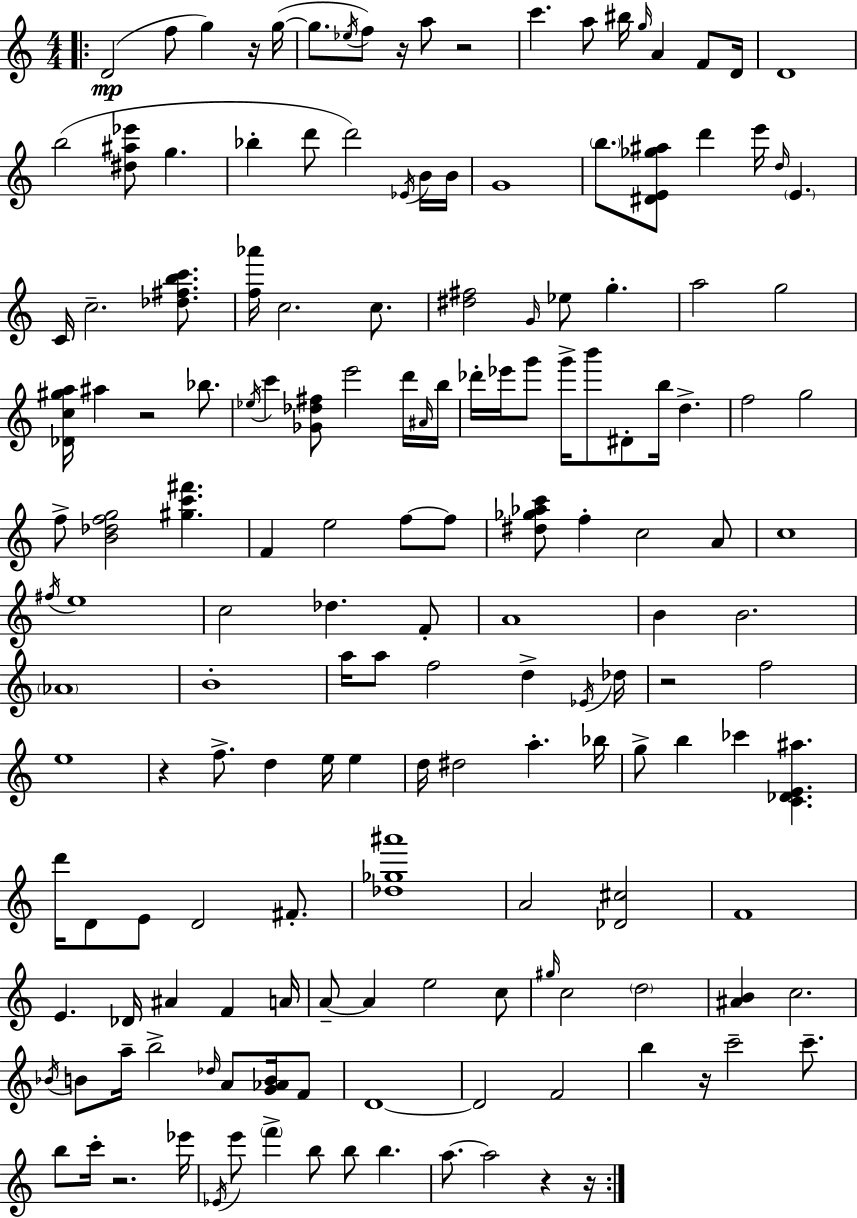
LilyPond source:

{
  \clef treble
  \numericTimeSignature
  \time 4/4
  \key a \minor
  \repeat volta 2 { \bar ".|:" d'2(\mp f''8 g''4) r16 g''16~( | g''8. \acciaccatura { ees''16 } f''8) r16 a''8 r2 | c'''4. a''8 bis''16 \grace { g''16 } a'4 f'8 d'16 | d'1 | \break b''2( <dis'' ais'' ees'''>8 g''4. | bes''4-. d'''8 d'''2) \acciaccatura { ees'16 } b'16 b'16 | g'1 | \parenthesize b''8. <dis' e' ges'' ais''>8 d'''4 e'''16 \grace { d''16 } \parenthesize e'4. | \break c'16 c''2.-- <des'' fis'' b'' c'''>8. | <f'' aes'''>16 c''2. c''8. | <dis'' fis''>2 \grace { g'16 } ees''8 g''4.-. | a''2 g''2 | \break <des' c'' gis'' a''>16 ais''4 r2 bes''8. | \acciaccatura { ees''16 } c'''4 <ges' des'' fis''>8 e'''2 d'''16 \grace { ais'16 } b''16 | des'''16-. ees'''16 g'''8 g'''16-> b'''8 dis'8-. b''16 d''4.-> | f''2 g''2 | \break f''8-> <b' des'' f'' g''>2 <gis'' c''' fis'''>4. | f'4 e''2 f''8~ f''8 | <dis'' ges'' aes'' c'''>8 f''4-. c''2 a'8 | c''1 | \break \acciaccatura { fis''16 } e''1 | c''2 des''4. f'8-. | a'1 | b'4 b'2. | \break \parenthesize aes'1 | b'1-. | a''16 a''8 f''2 d''4-> \acciaccatura { ees'16 } des''16 | r2 f''2 | \break e''1 | r4 f''8.-> d''4 e''16 e''4 | d''16 dis''2 a''4.-. bes''16 | g''8-> b''4 ces'''4 <c' des' e' ais''>4. | \break d'''16 d'8 e'8 d'2 fis'8.-. | <des'' ges'' ais'''>1 | a'2 <des' cis''>2 | f'1 | \break e'4. des'16 ais'4 f'4 a'16 | a'8--~ a'4 e''2 c''8 | \grace { gis''16 } c''2 \parenthesize d''2 | <ais' b'>4 c''2. | \break \acciaccatura { bes'16 } b'8 a''16-- b''2-> \grace { des''16 } a'8 <g' aes' b'>16 f'8 | d'1~ | d'2 f'2 | b''4 r16 c'''2-- c'''8.-- | \break b''8 c'''16-. r2. ees'''16 | \acciaccatura { ees'16 } e'''8 \parenthesize f'''4-> b''8 b''8 b''4. | a''8.~ a''2 r4 r16 | }
}